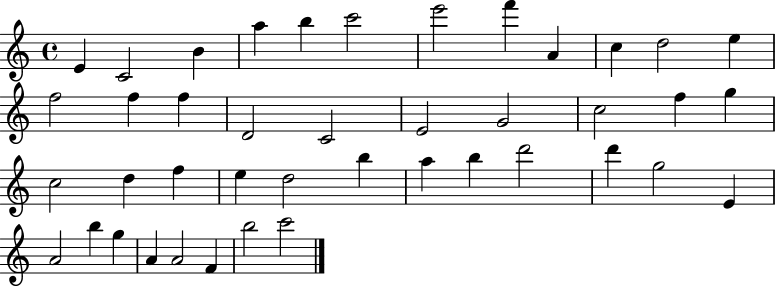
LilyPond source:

{
  \clef treble
  \time 4/4
  \defaultTimeSignature
  \key c \major
  e'4 c'2 b'4 | a''4 b''4 c'''2 | e'''2 f'''4 a'4 | c''4 d''2 e''4 | \break f''2 f''4 f''4 | d'2 c'2 | e'2 g'2 | c''2 f''4 g''4 | \break c''2 d''4 f''4 | e''4 d''2 b''4 | a''4 b''4 d'''2 | d'''4 g''2 e'4 | \break a'2 b''4 g''4 | a'4 a'2 f'4 | b''2 c'''2 | \bar "|."
}